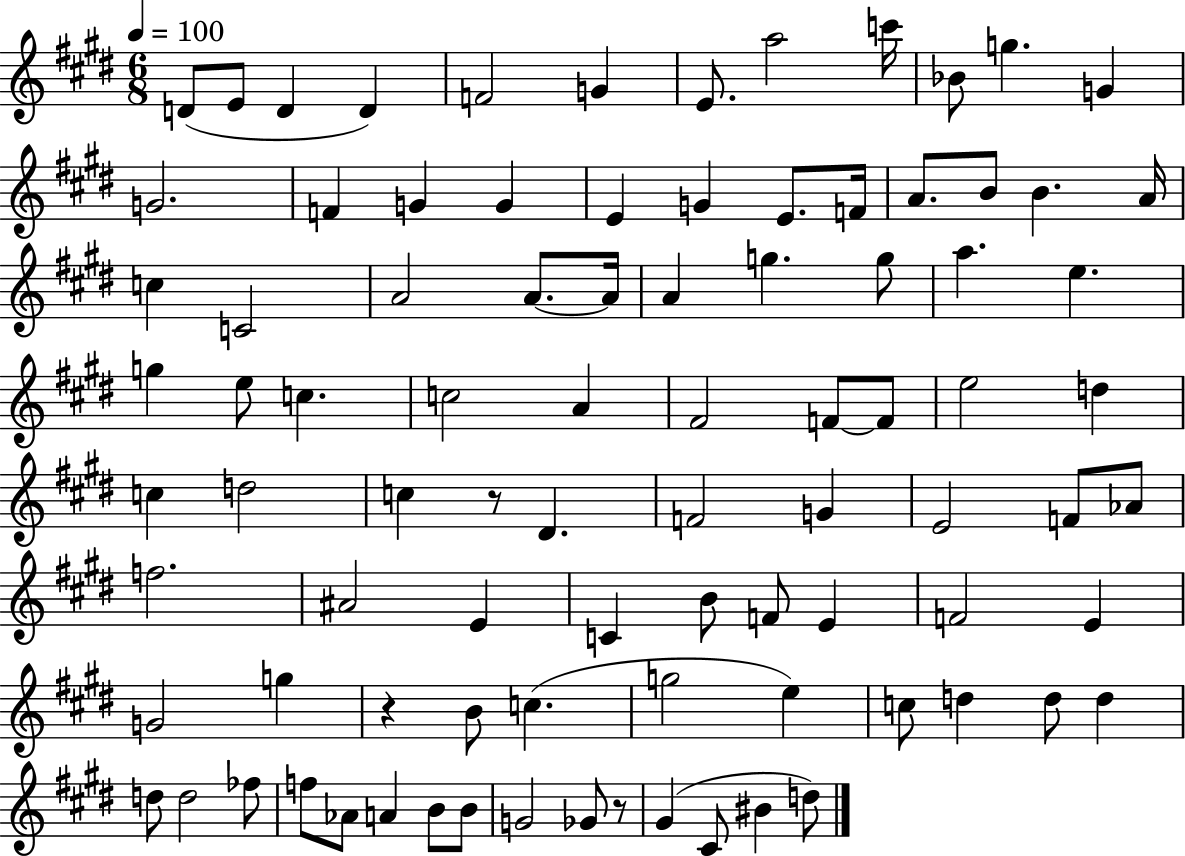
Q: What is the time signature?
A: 6/8